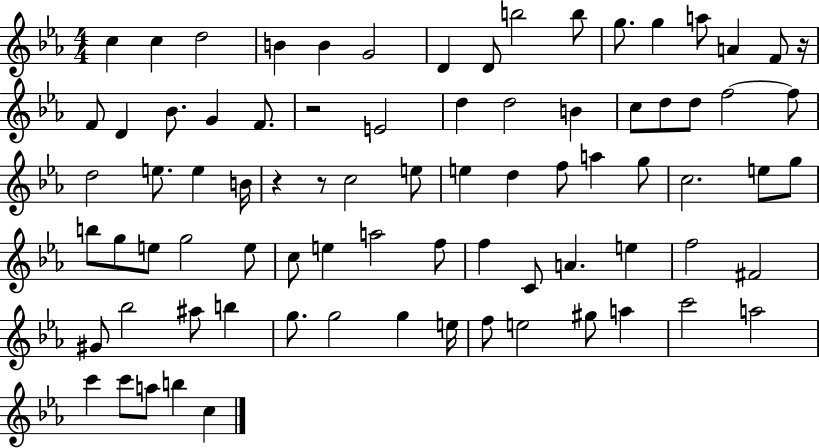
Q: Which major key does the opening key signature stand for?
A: Eb major